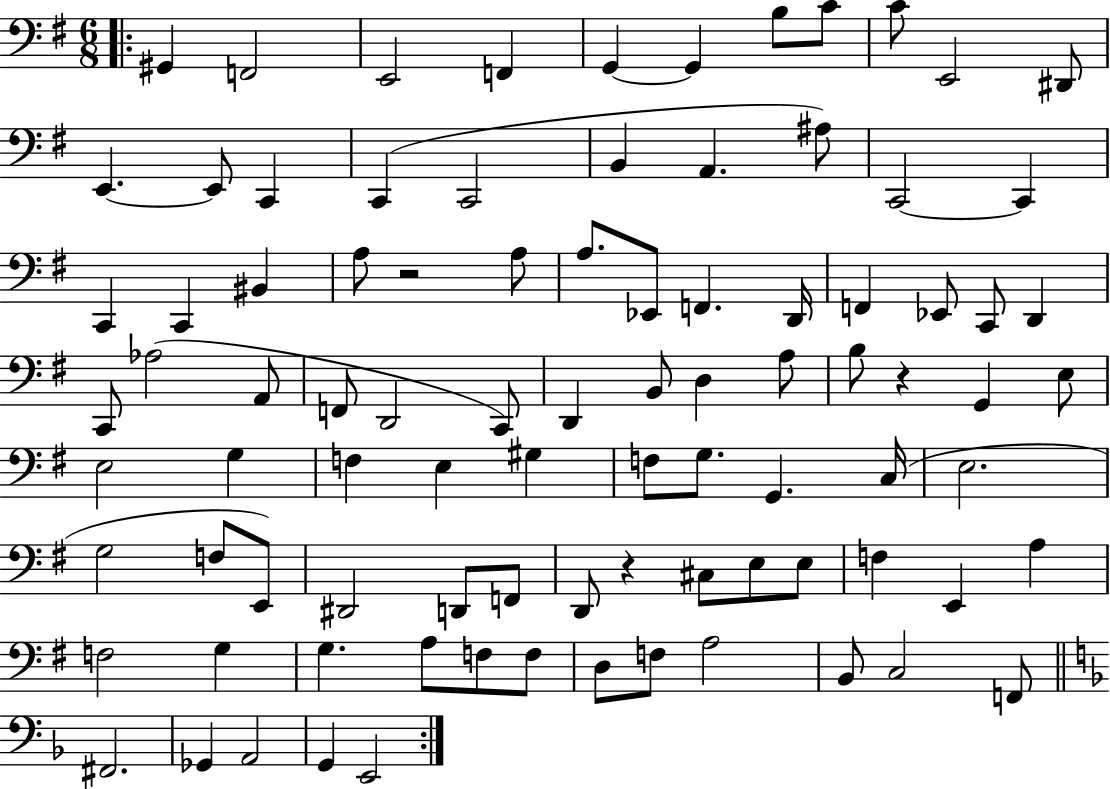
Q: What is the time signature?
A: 6/8